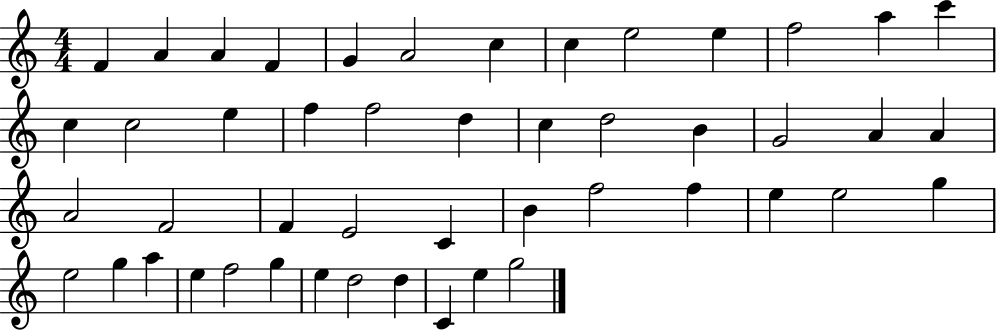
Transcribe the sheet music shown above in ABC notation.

X:1
T:
M:4/4
L:1/8
K:C
F2 A2 A2 F2 | G2 A4 c2 | c2 e4 e2 | f4 a2 c'2 |
c2 c4 e2 | f2 f4 d2 | c2 d4 B2 | G4 A2 A2 |
A4 F4 | F2 E4 C2 | B2 f4 f2 | e2 e4 g2 |
e4 g2 a2 | e2 f4 g2 | e2 d4 d2 | C2 e2 g4 |]